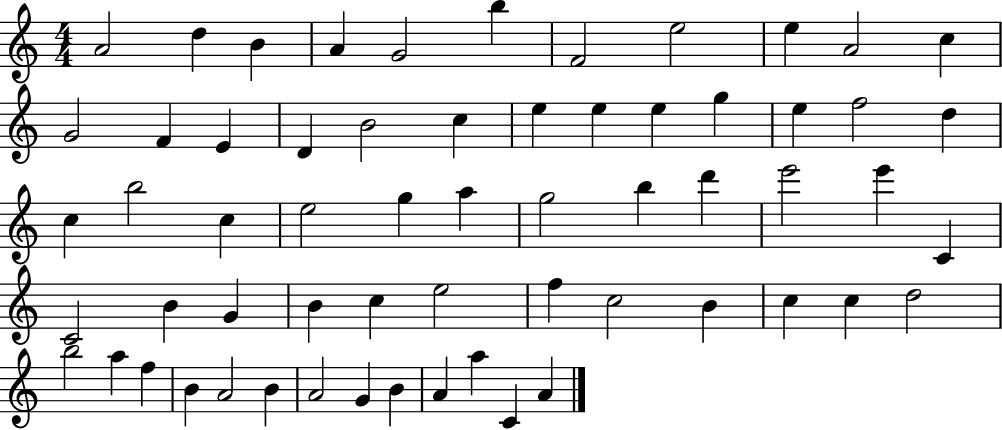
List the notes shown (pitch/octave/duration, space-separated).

A4/h D5/q B4/q A4/q G4/h B5/q F4/h E5/h E5/q A4/h C5/q G4/h F4/q E4/q D4/q B4/h C5/q E5/q E5/q E5/q G5/q E5/q F5/h D5/q C5/q B5/h C5/q E5/h G5/q A5/q G5/h B5/q D6/q E6/h E6/q C4/q C4/h B4/q G4/q B4/q C5/q E5/h F5/q C5/h B4/q C5/q C5/q D5/h B5/h A5/q F5/q B4/q A4/h B4/q A4/h G4/q B4/q A4/q A5/q C4/q A4/q